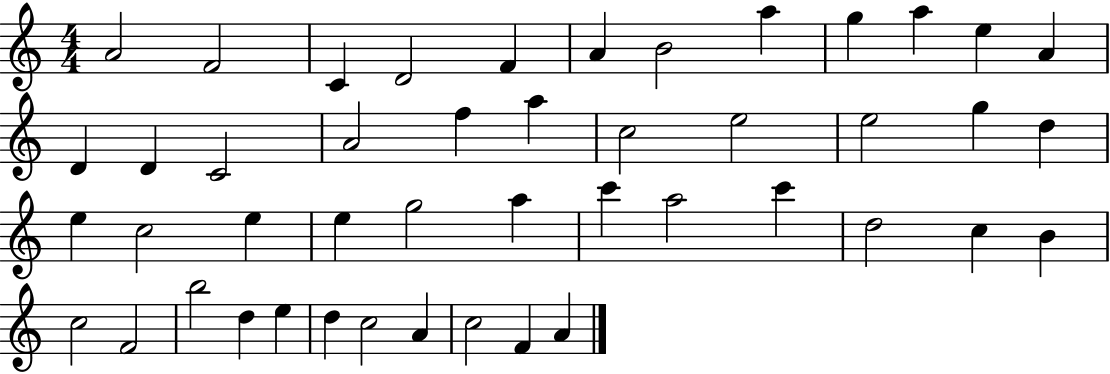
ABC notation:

X:1
T:
M:4/4
L:1/8
K:C
A4 F4 | C2 D4 F2 | A2 B4 a2 | g2 a2 e2 A2 |
D2 D2 C4 | A4 f2 a2 | c4 e4 | e4 g2 d2 |
e2 c4 e2 | e2 g4 a2 | c'2 a4 c'2 | d4 c2 B2 |
c4 F4 | b4 d2 e2 | d2 c4 A2 | c4 F2 A2 |]